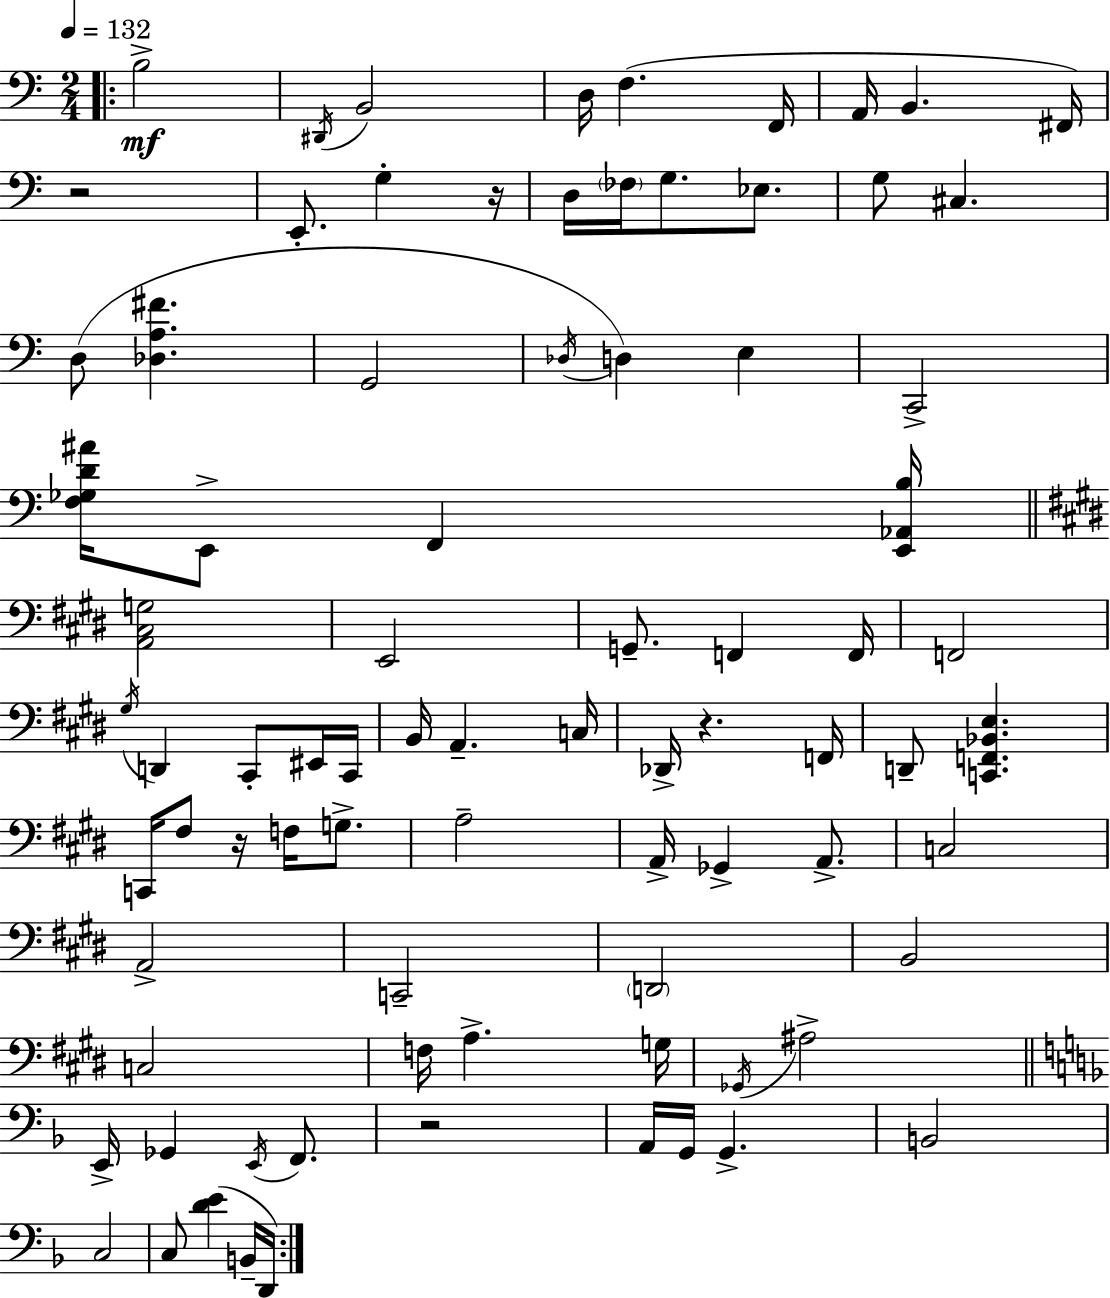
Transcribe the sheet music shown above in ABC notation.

X:1
T:
M:2/4
L:1/8
Q:1/4=132
K:Am clef=bass
|: !mf!!accent!B,4 | {/^D,,/2} B,,4 | D,/2 (F,3 F,,/2 | A,,/2 B,,3 ^F,,/2) |
z4 | .E,,3/2 .G,2 z/2 | D,/2 _F,/2 G,3/2 _E,3/2 | G, ^C,3 |
(D, [_D,A,^F]3 | G,,4 | {/_D,/2} =D,2) E,2 | !accent!C,,4 |
[F,_G,D^A]/2 !accent!E,, F,,2 [E,,_A,,B,]/2 ||
K:E clef=bass
[A,,C,=G,]4 | E,,4 | !tenuto!=G,,3/2 =F,,2 =F,,/2 | =F,,4 |
{/G,/2} =D,,2 .C,, ^E,,/2 C,,/2 | B,,/2 !tenuto!A,,3 =C,/2 | !accent!_D,,/2 z3 =F,,/2 | !tenuto!=D,, [=C,,=F,,_B,,E,]3 |
=C,,/2 F, z/2 =F,/2 !accent!=G,3/2 | !tenuto!A,4 | !accent!A,,/2 !accent!_G,,2 !accent!A,,3/2 | =C,4 |
!accent!A,,4 | !tenuto!=C,,4 | =D,,4 | B,,4 |
=C,4 | =F,/2 !accent!A,3 =G,/2 | {/_G,,/2} !accent!^A,4 ||
K:Dm clef=bass
!accent!E,,/2 _G,,2 {/E,,/2} F,,3/2 | z4 | A,,/2 G,,/2 !accent!G,,3 | =B,,4 |
C,4 | C, ([DE]2 !tenuto!=B,,/2 D,,/2) :|